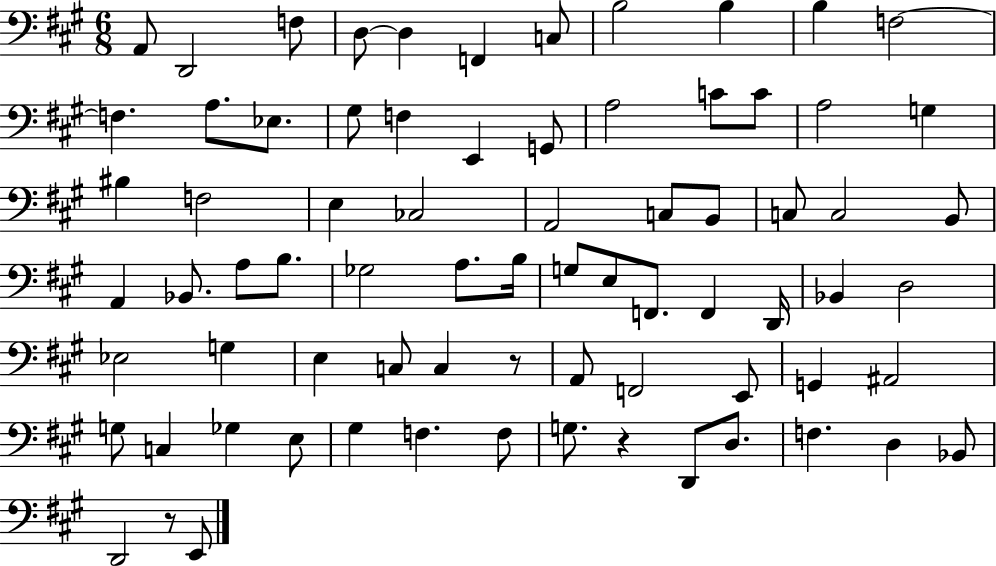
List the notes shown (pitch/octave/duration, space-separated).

A2/e D2/h F3/e D3/e D3/q F2/q C3/e B3/h B3/q B3/q F3/h F3/q. A3/e. Eb3/e. G#3/e F3/q E2/q G2/e A3/h C4/e C4/e A3/h G3/q B#3/q F3/h E3/q Cb3/h A2/h C3/e B2/e C3/e C3/h B2/e A2/q Bb2/e. A3/e B3/e. Gb3/h A3/e. B3/s G3/e E3/e F2/e. F2/q D2/s Bb2/q D3/h Eb3/h G3/q E3/q C3/e C3/q R/e A2/e F2/h E2/e G2/q A#2/h G3/e C3/q Gb3/q E3/e G#3/q F3/q. F3/e G3/e. R/q D2/e D3/e. F3/q. D3/q Bb2/e D2/h R/e E2/e